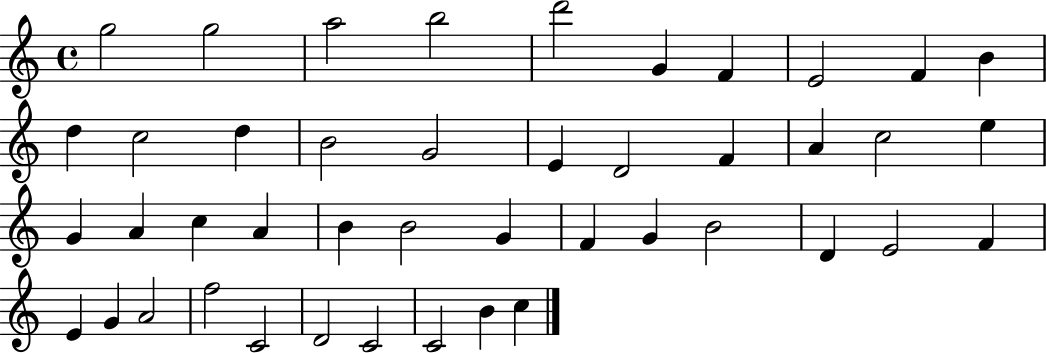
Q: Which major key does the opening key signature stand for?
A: C major